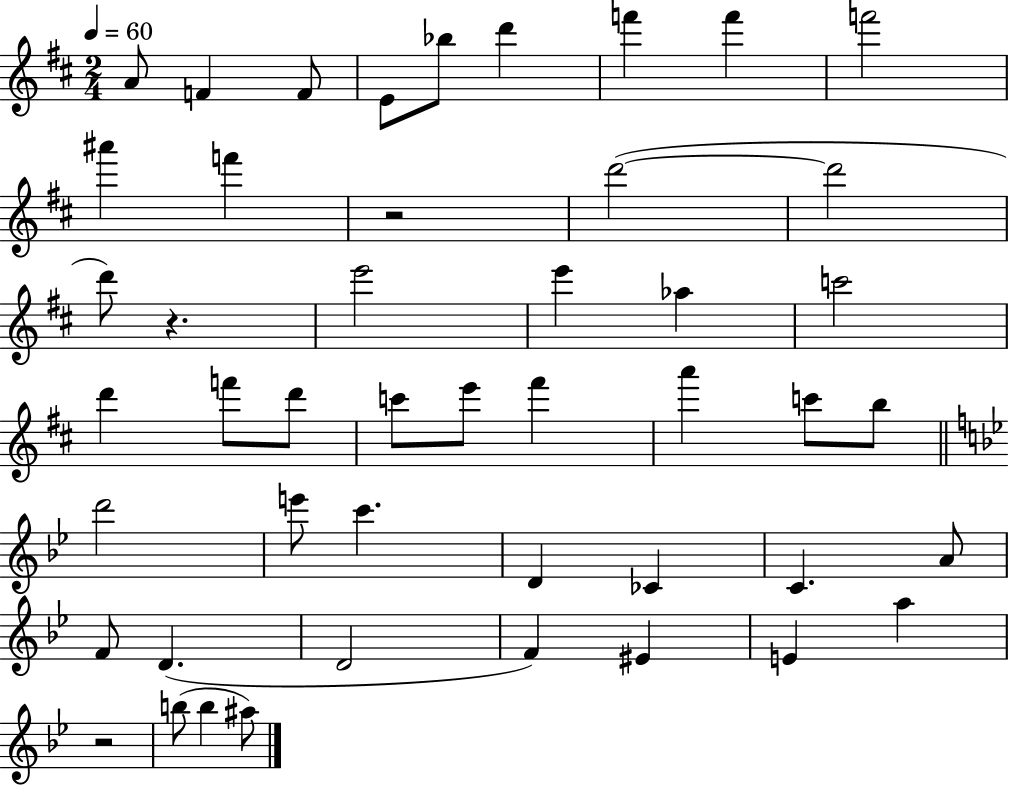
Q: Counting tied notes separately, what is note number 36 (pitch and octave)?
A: D4